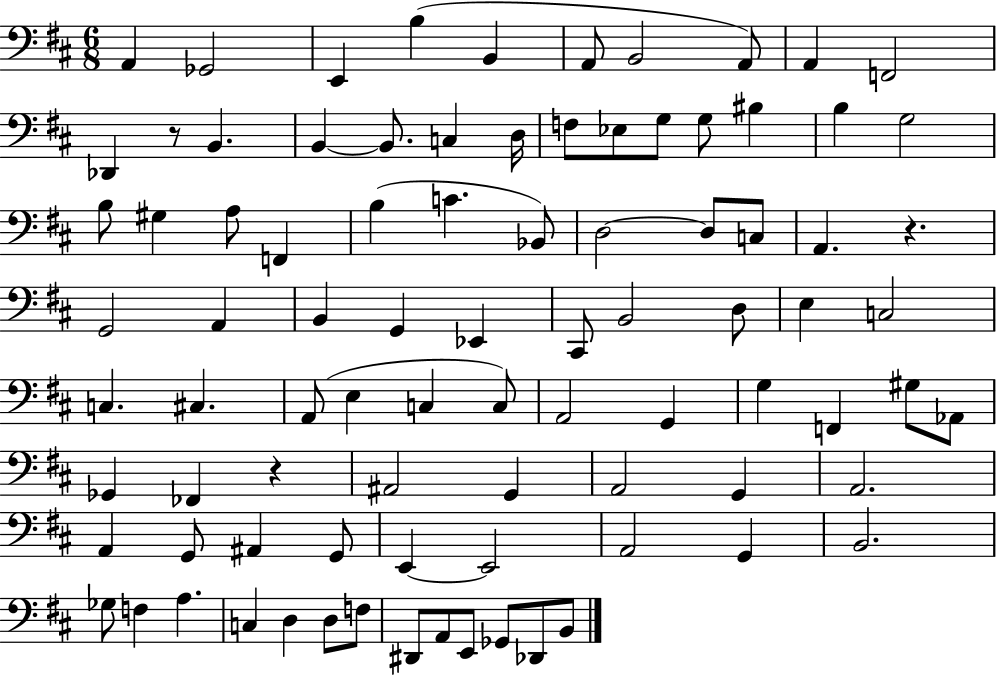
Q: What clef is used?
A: bass